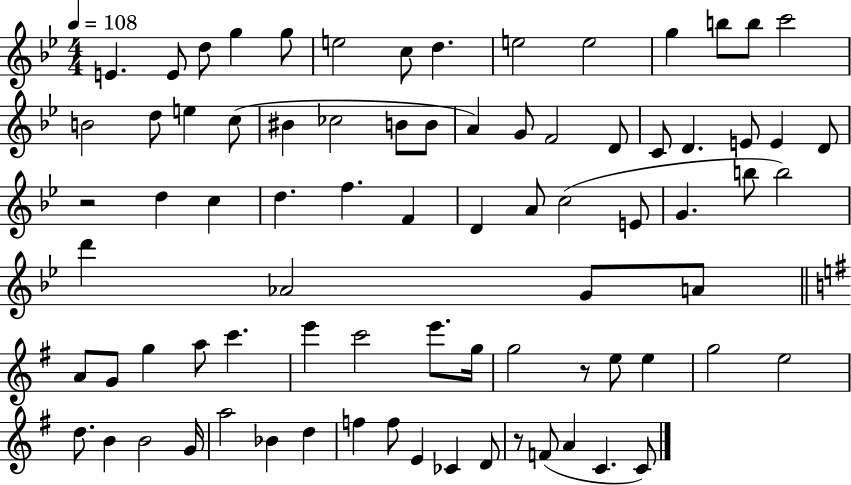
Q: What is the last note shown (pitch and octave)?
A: C4